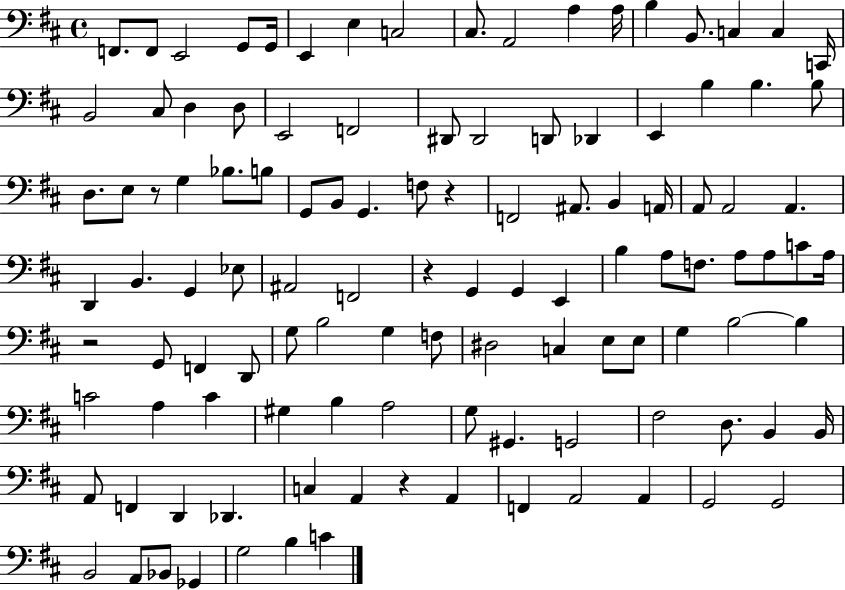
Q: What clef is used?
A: bass